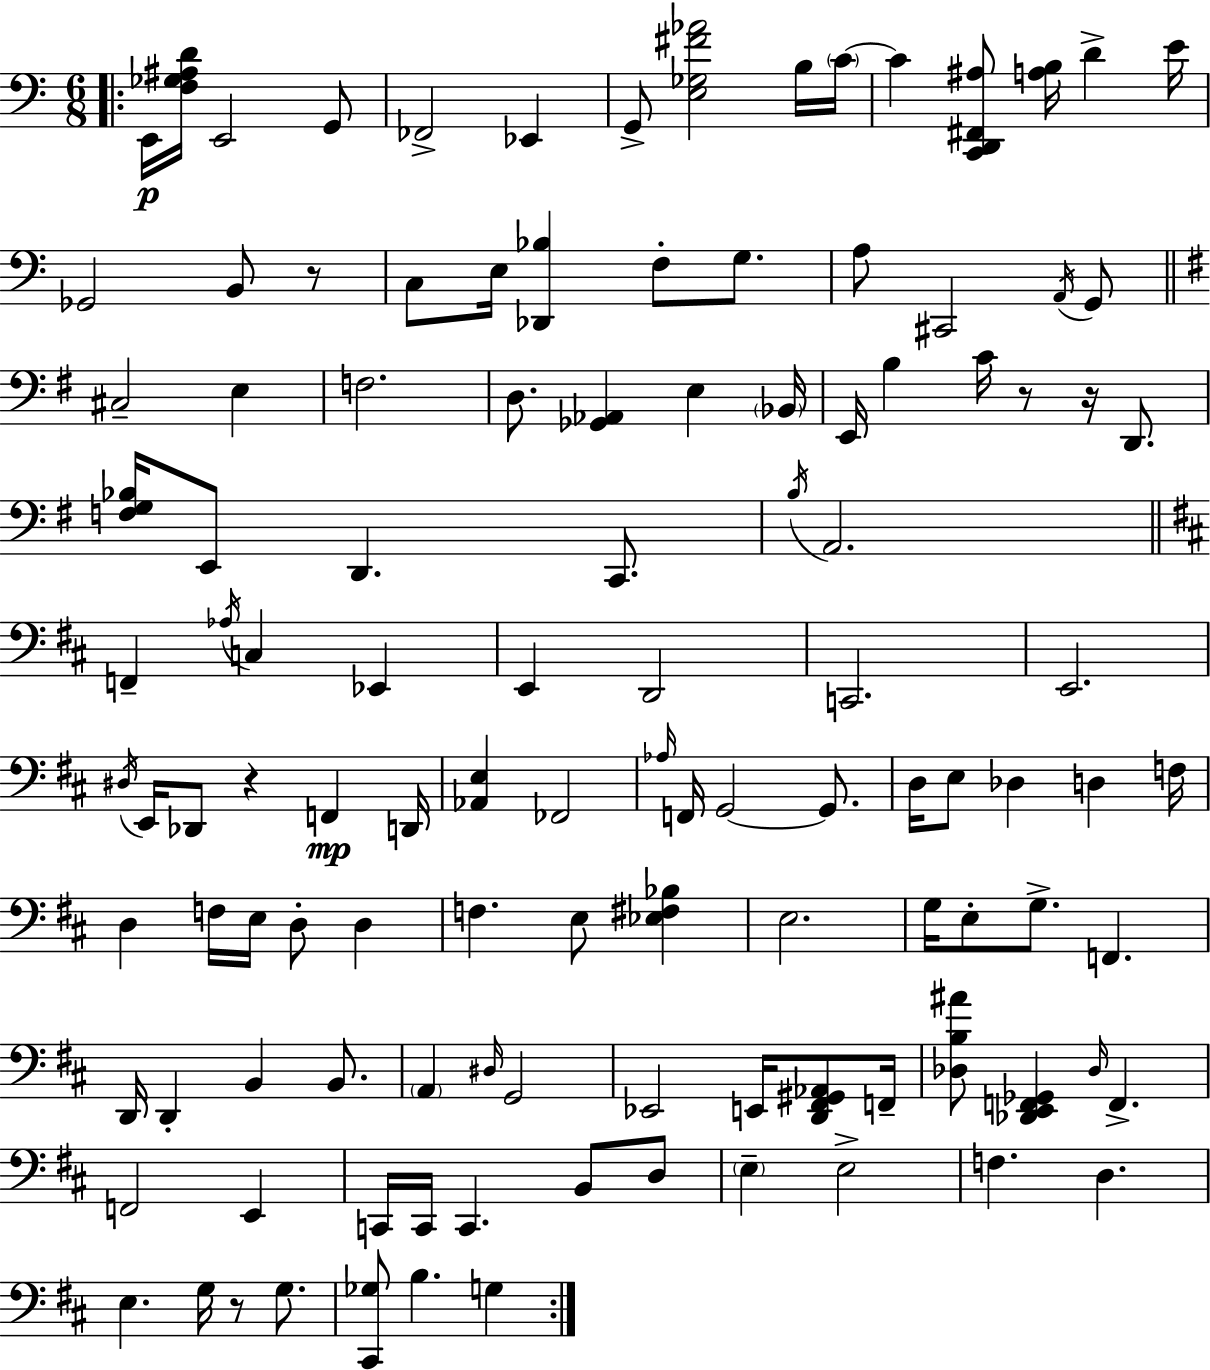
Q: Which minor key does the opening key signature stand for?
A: A minor